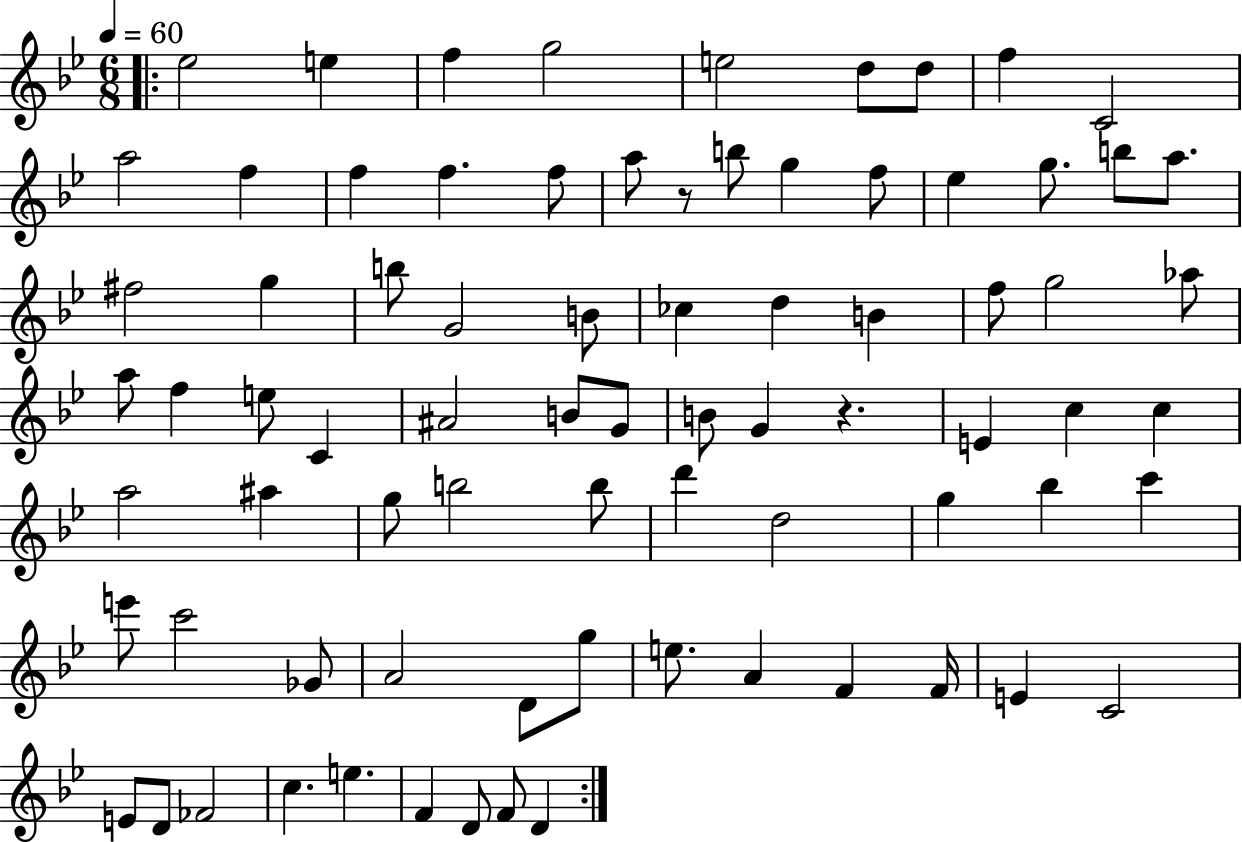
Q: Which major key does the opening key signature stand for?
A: Bb major